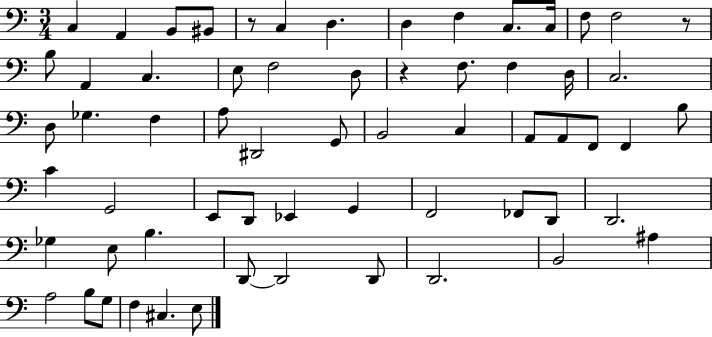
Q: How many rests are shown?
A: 3